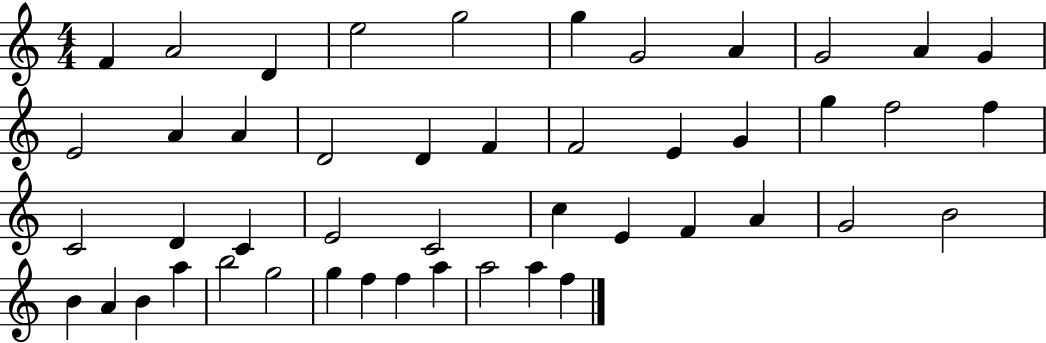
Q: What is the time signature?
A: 4/4